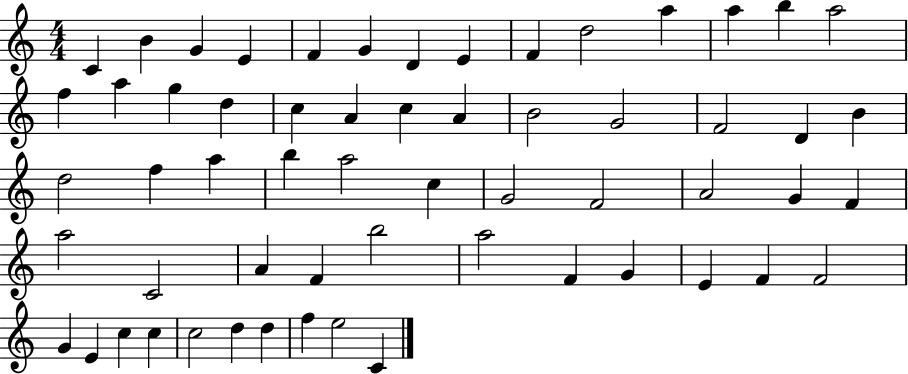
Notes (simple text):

C4/q B4/q G4/q E4/q F4/q G4/q D4/q E4/q F4/q D5/h A5/q A5/q B5/q A5/h F5/q A5/q G5/q D5/q C5/q A4/q C5/q A4/q B4/h G4/h F4/h D4/q B4/q D5/h F5/q A5/q B5/q A5/h C5/q G4/h F4/h A4/h G4/q F4/q A5/h C4/h A4/q F4/q B5/h A5/h F4/q G4/q E4/q F4/q F4/h G4/q E4/q C5/q C5/q C5/h D5/q D5/q F5/q E5/h C4/q